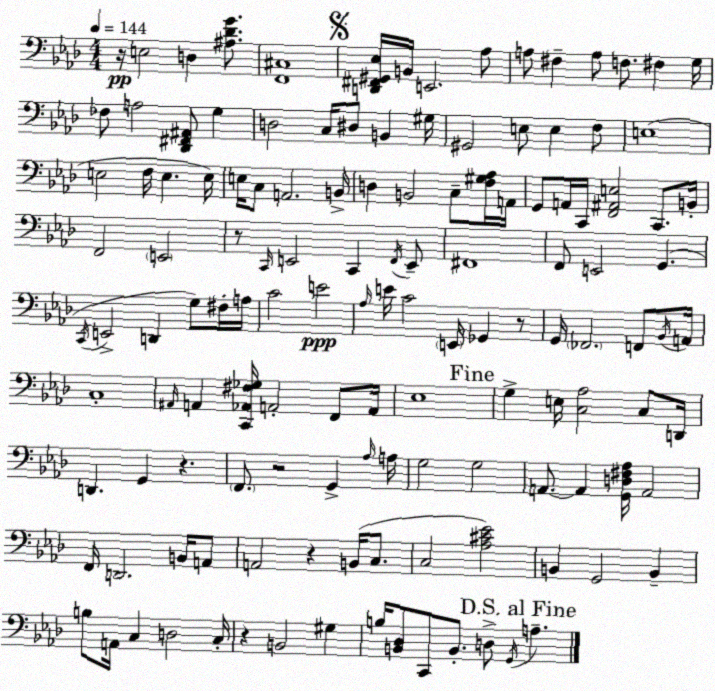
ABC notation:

X:1
T:
M:4/4
L:1/8
Q:1/4=144
K:Fm clef=bass
!pp!z/2 =E,4 =D,2 [^A,_DG]3/2 | [F,,^C,]8 !segno!| [=D,,^F,,^G,,E,]/2 =B,,/2 =E,,6 A, | =A, !tenuto!^F,2 =A, =F,3/2 ^F,2 G,/2 |
_F, =A,4 [D,,^F,,^A,,] G,2 | =D,4 C,/2 ^D, =B,,2 ^G,/2 | ^G,,4 =E, =E,2 F, | (=E,8 |
=E,4 F,/2 =E,3 =E,/2) | =E,/2 C, =A,,6 !accent!=B,,/2 | =D,2 =B,,4 !tenuto!C, [F,^G,A,]/2 =A,,/2 | G,, =A,,/2 C,,/2 [F,,^A,,=E,]4 C,,3/2 .=B,,/2 |
F,,4 =E,,4 | z {C,,/2} =E,,4 C,,2 {/F,,/2} !tenuto!=E,, | ^F,,8 | F,, =E,,4 (G,,3 |
{/C,,/2} !accent!=E,,4 =D,,2 G,) .^F,/2 =A,/2 | C4 !ppp!=E4 | {A,/2} =E/2 C4 =E,,/2 _G,,2 z | G,,/2 _F,,6 =F,, {/B,,/2} =A,,/2 |
.C,8 | {^A,,/2} =A,,2 [C,,_A,,^F,_G,]/2 .=A,,4 =F,, =A,,/2 | E,8 "^Fine"| !accent!G,2 =E,/2 [C,A,]4 C, =D,,/2 |
=D,,3 G,,2 z3 | F,,3/2 z4 !accent!G,,2 {A,/2} =A,/2 | G,4 G,4 | =A,,3/2- =A,,2 [G,,=D,^F,_A,]/2 =A,,4 |
F,,/2 =D,,6 =B,,/2 =A,, | =A,,4 z2 (=B,,/2 C,3/2 | C,4 [A,^CE]4) | =B,,2 G,,4 !tenuto!=B,,2 |
=B, =A,,/2 C,2 =D,4 .C,/2 | z2 =B,,4 ^G,2 | =B,/2 [=B,,D,] C,, .=B,,3/2 !accent!=D, {/G,,/2} !tenuto!=A,3 "^D.S. al Fine"|]